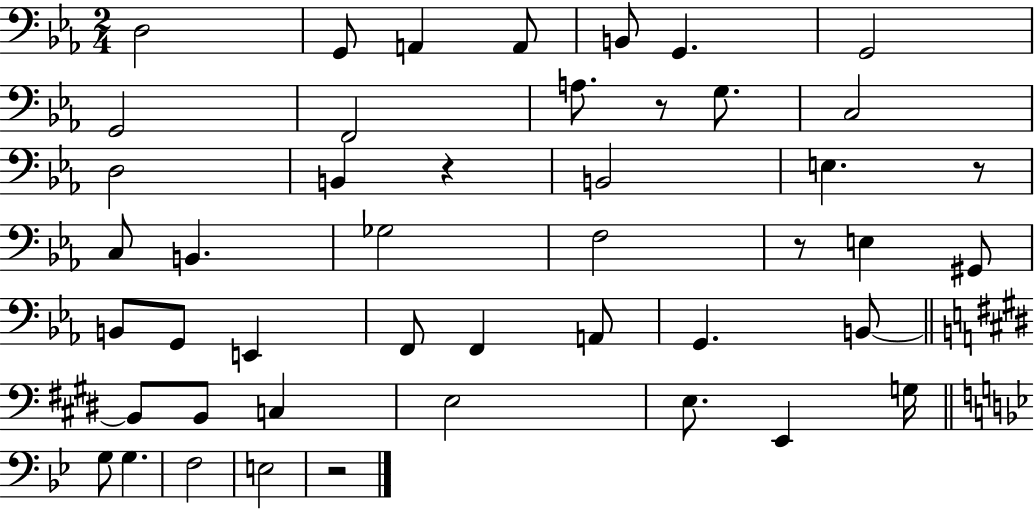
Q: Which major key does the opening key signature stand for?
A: Eb major